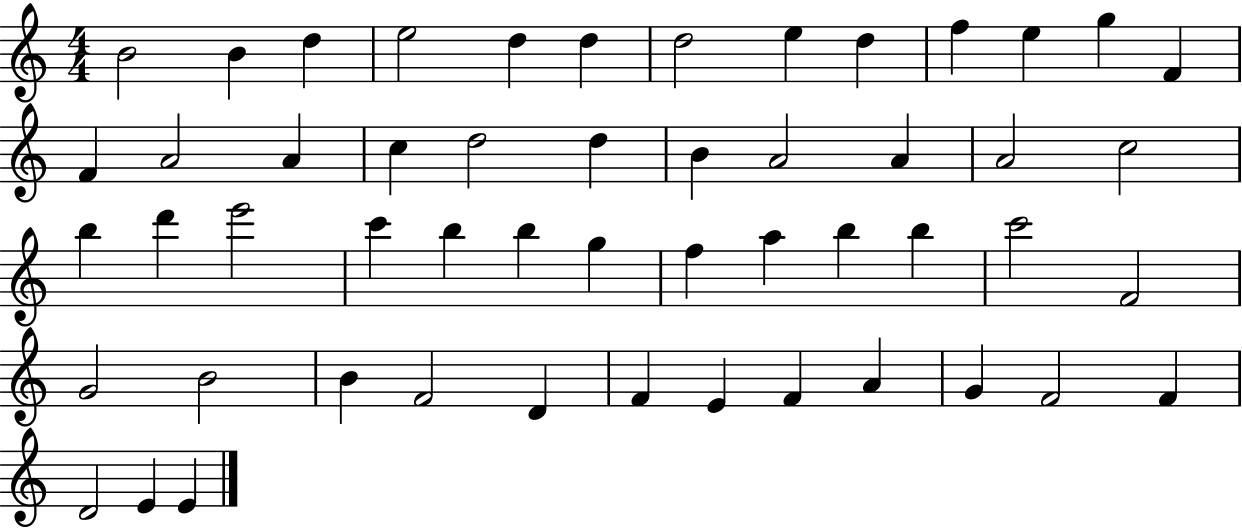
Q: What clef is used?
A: treble